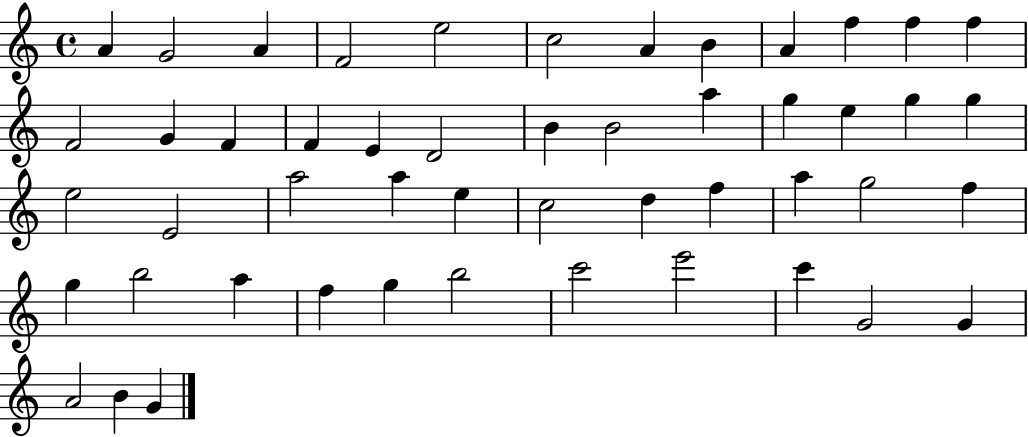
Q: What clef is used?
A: treble